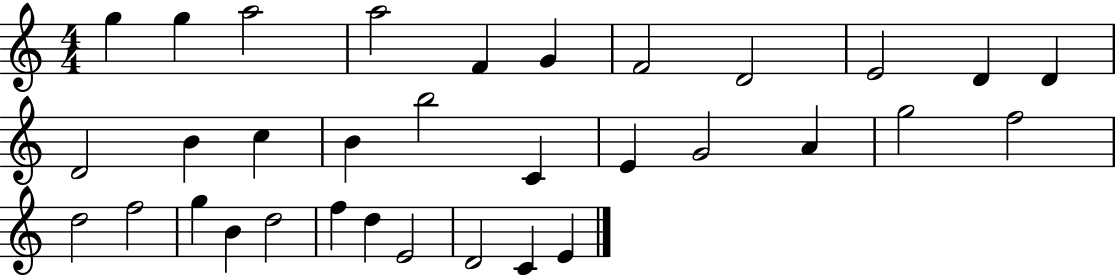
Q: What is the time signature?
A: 4/4